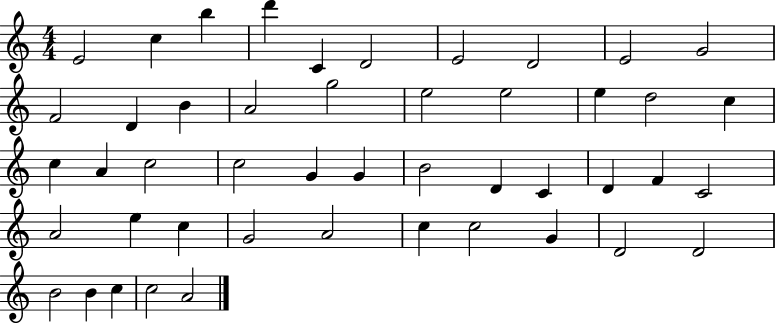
E4/h C5/q B5/q D6/q C4/q D4/h E4/h D4/h E4/h G4/h F4/h D4/q B4/q A4/h G5/h E5/h E5/h E5/q D5/h C5/q C5/q A4/q C5/h C5/h G4/q G4/q B4/h D4/q C4/q D4/q F4/q C4/h A4/h E5/q C5/q G4/h A4/h C5/q C5/h G4/q D4/h D4/h B4/h B4/q C5/q C5/h A4/h